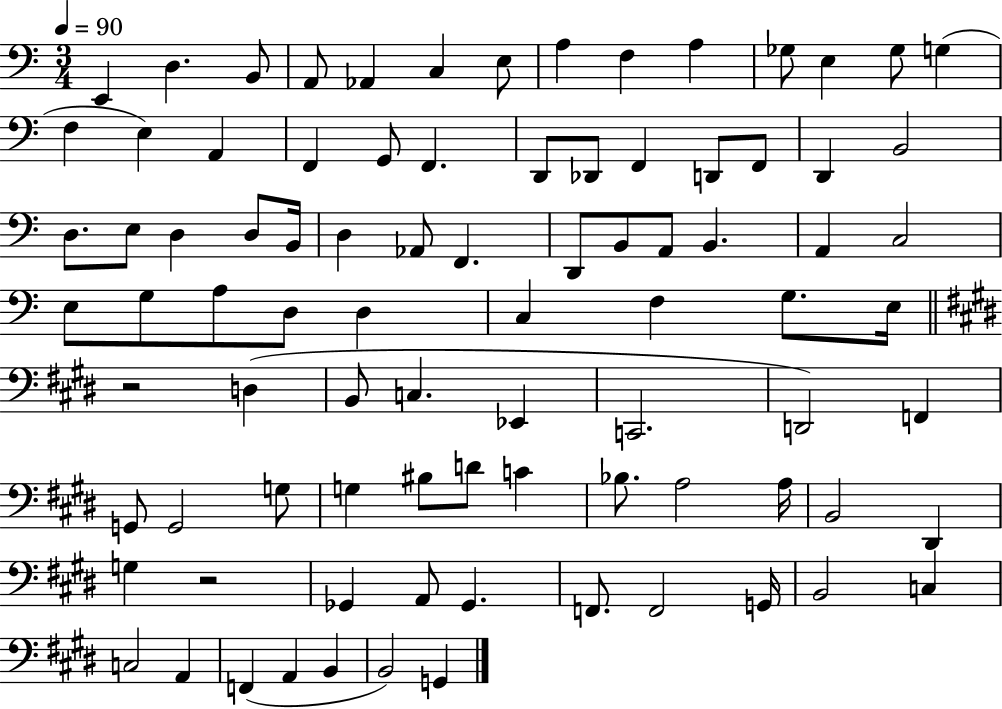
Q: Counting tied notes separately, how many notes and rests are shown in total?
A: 87